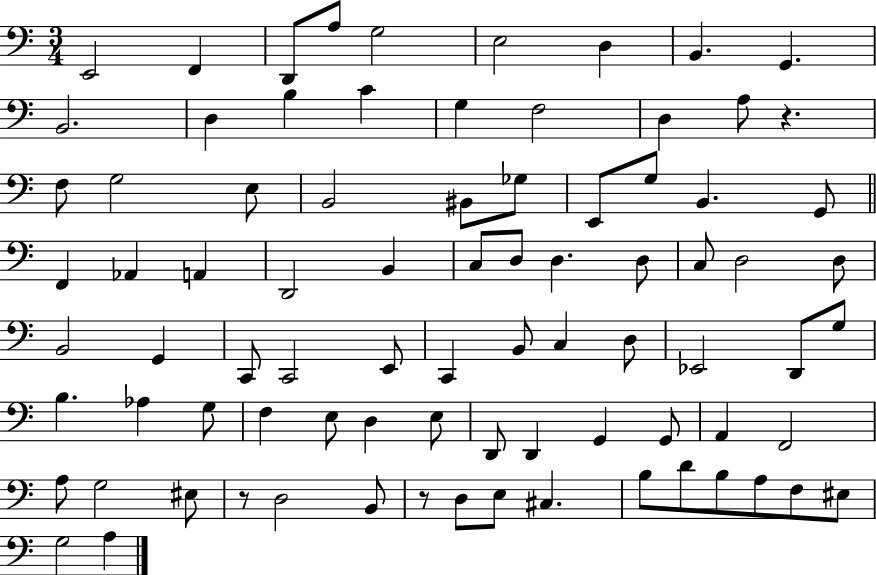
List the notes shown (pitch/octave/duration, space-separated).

E2/h F2/q D2/e A3/e G3/h E3/h D3/q B2/q. G2/q. B2/h. D3/q B3/q C4/q G3/q F3/h D3/q A3/e R/q. F3/e G3/h E3/e B2/h B#2/e Gb3/e E2/e G3/e B2/q. G2/e F2/q Ab2/q A2/q D2/h B2/q C3/e D3/e D3/q. D3/e C3/e D3/h D3/e B2/h G2/q C2/e C2/h E2/e C2/q B2/e C3/q D3/e Eb2/h D2/e G3/e B3/q. Ab3/q G3/e F3/q E3/e D3/q E3/e D2/e D2/q G2/q G2/e A2/q F2/h A3/e G3/h E#3/e R/e D3/h B2/e R/e D3/e E3/e C#3/q. B3/e D4/e B3/e A3/e F3/e E#3/e G3/h A3/q